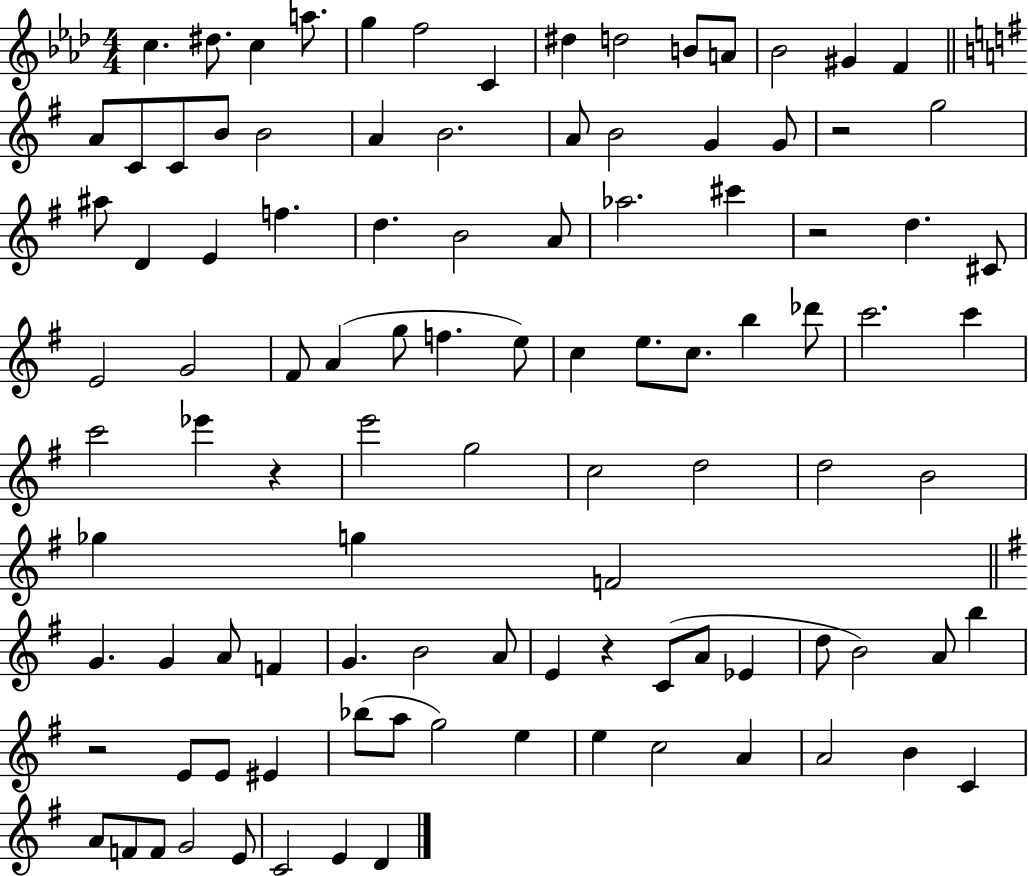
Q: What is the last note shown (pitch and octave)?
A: D4